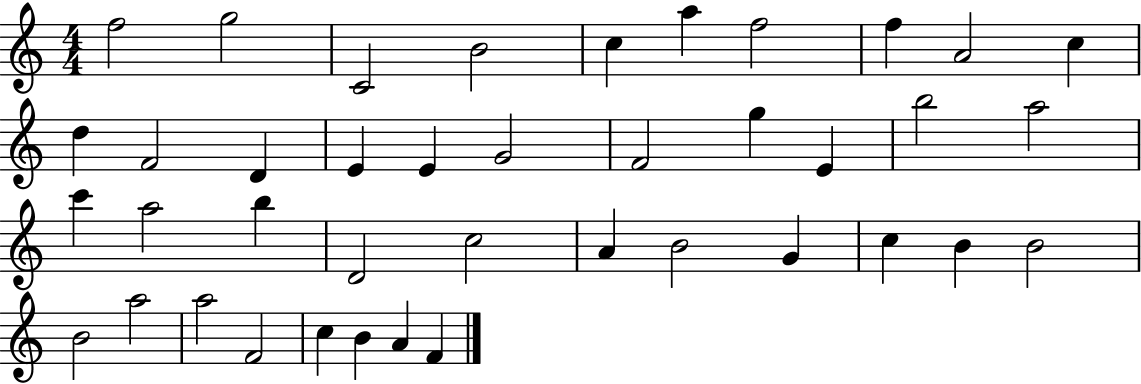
X:1
T:
M:4/4
L:1/8
K:C
f4 g4 | C4 B4 | c2 a2 f4 | f2 A4 c2 |
d2 F4 D2 | E2 E2 G4 | F4 g2 E2 | b4 a4 |
c'2 a4 b2 | D4 c4 | A2 B4 G2 | c2 B2 B4 |
B4 a4 | a4 F4 | c2 B2 A2 F2 |]